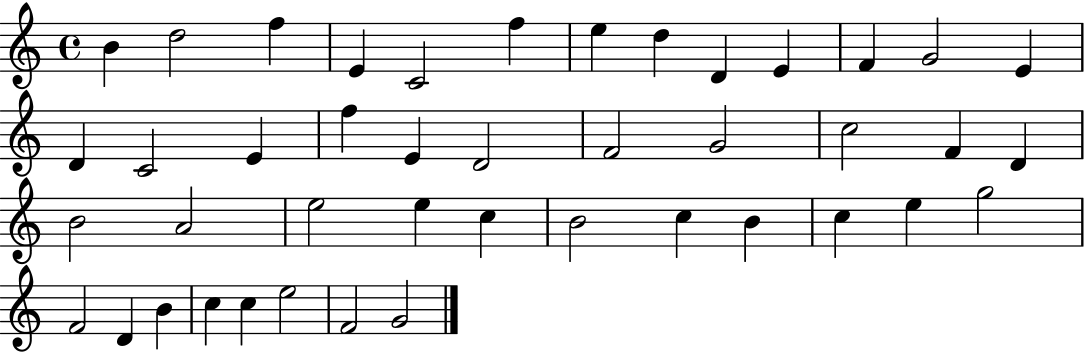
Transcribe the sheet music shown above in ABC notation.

X:1
T:
M:C
L:1/8
K:C
B2 d4 f2 | E2 C4 f2 | e2 d2 D2 E2 | F2 G4 E2 |
D2 C4 E2 | f2 E2 D4 | F4 G4 | c4 F2 D2 |
B4 A4 | e4 e2 c2 | B4 c2 B2 | c2 e2 g4 |
F4 D2 B2 | c2 c2 e4 | F4 G4 |]